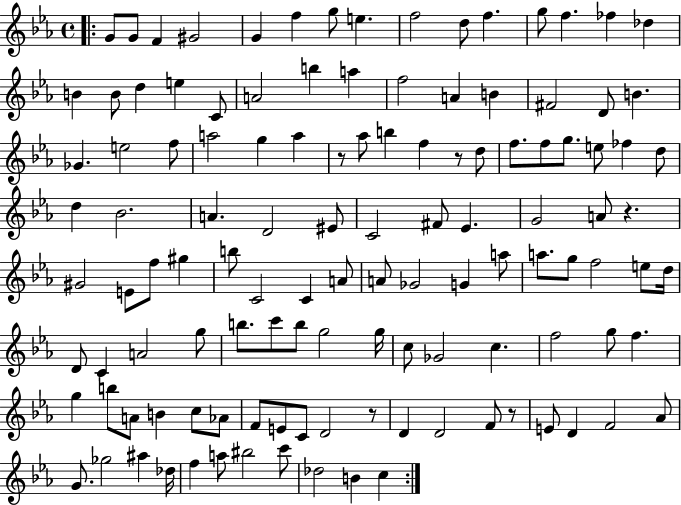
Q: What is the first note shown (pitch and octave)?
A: G4